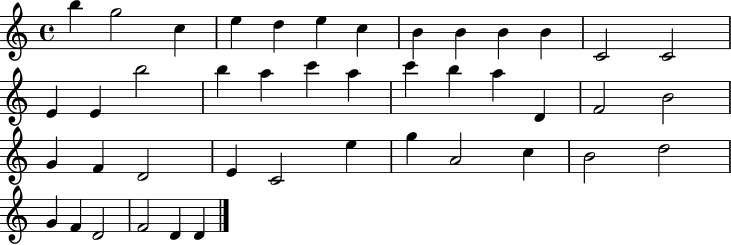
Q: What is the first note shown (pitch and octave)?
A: B5